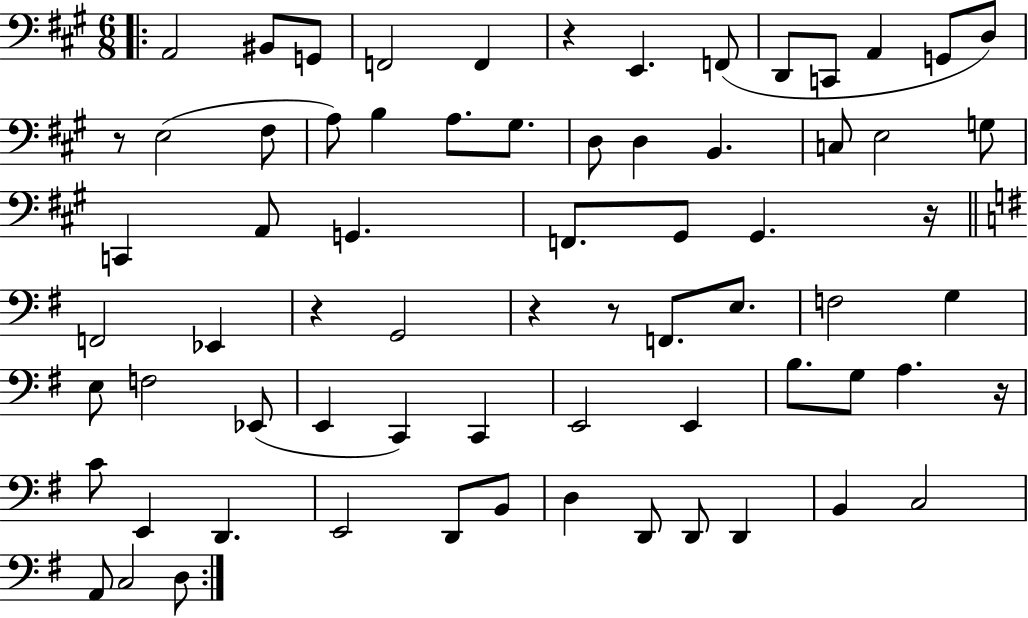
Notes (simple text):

A2/h B#2/e G2/e F2/h F2/q R/q E2/q. F2/e D2/e C2/e A2/q G2/e D3/e R/e E3/h F#3/e A3/e B3/q A3/e. G#3/e. D3/e D3/q B2/q. C3/e E3/h G3/e C2/q A2/e G2/q. F2/e. G#2/e G#2/q. R/s F2/h Eb2/q R/q G2/h R/q R/e F2/e. E3/e. F3/h G3/q E3/e F3/h Eb2/e E2/q C2/q C2/q E2/h E2/q B3/e. G3/e A3/q. R/s C4/e E2/q D2/q. E2/h D2/e B2/e D3/q D2/e D2/e D2/q B2/q C3/h A2/e C3/h D3/e